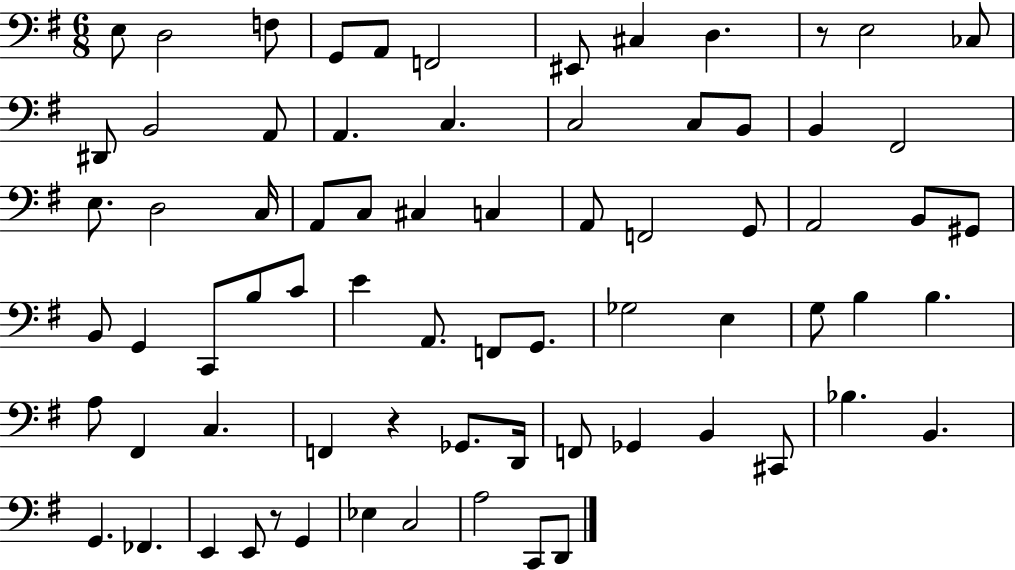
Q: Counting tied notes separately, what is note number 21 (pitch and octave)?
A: F#2